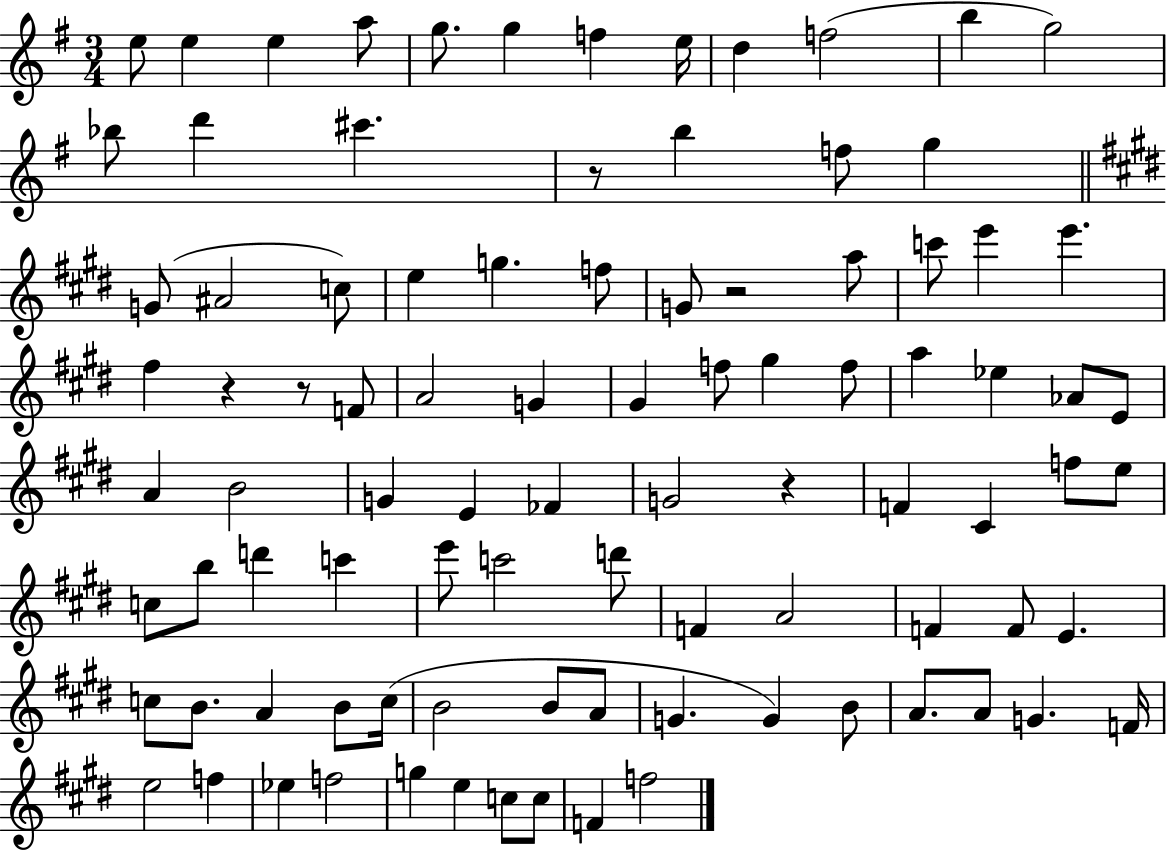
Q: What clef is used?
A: treble